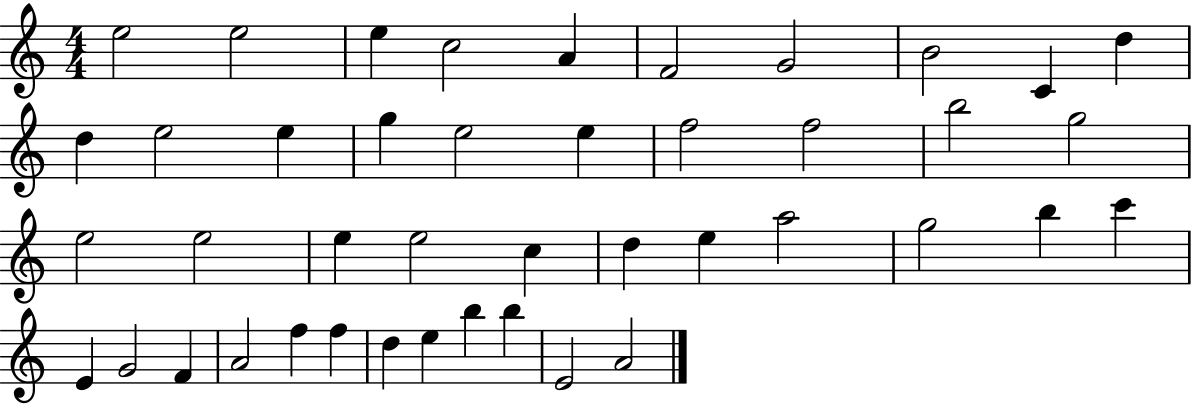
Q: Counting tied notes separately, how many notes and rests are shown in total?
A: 43